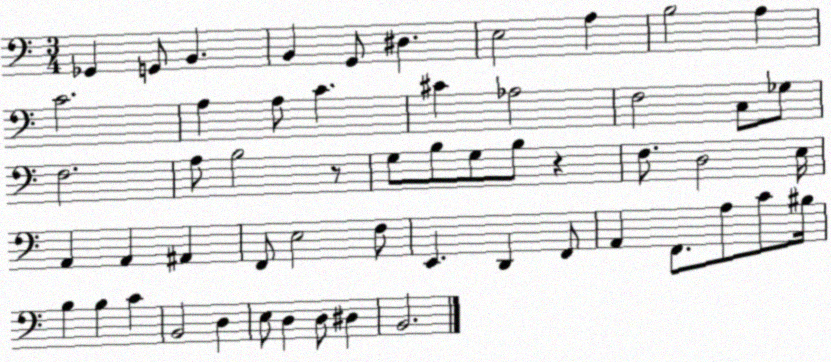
X:1
T:
M:3/4
L:1/8
K:C clef=bass
_G,,2 =G,, B,,3 | B,,2 G,, ^D,3 | E,4 A,2 | B,4 A,2 |
C6 | A,2 A, C3 | ^C2 _A,4 | F,4 C, _G, |
F,6 | A, B,4 z | G, B, G, B, z2 | F,3/2 D,4 E,/2 |
A,,2 A,,2 ^A,,2 | F,, E,4 F, | E,,3 D,,2 F,, | A,,2 F,,3/2 A, C ^B,/2 |
B,2 B,2 C2 | B,,4 D,2 | E, D,2 D, ^D,2 | B,,6 |]